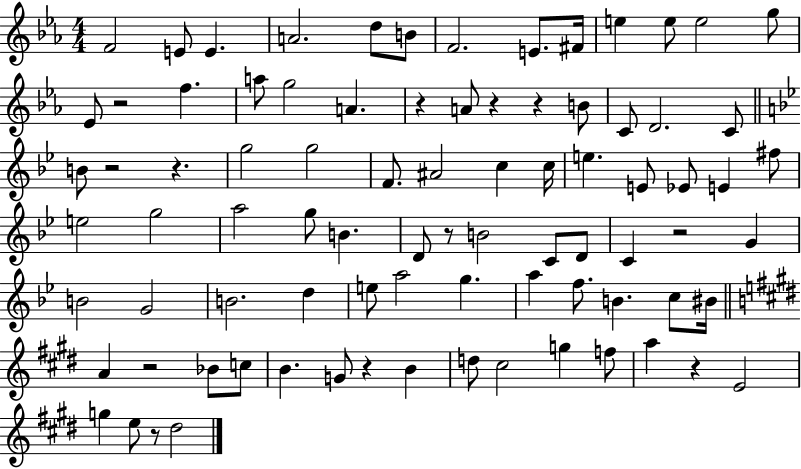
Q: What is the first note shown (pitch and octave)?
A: F4